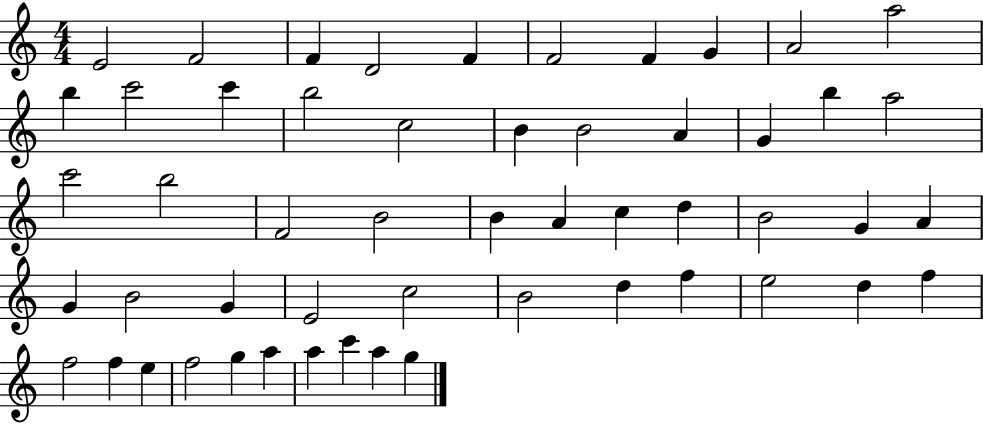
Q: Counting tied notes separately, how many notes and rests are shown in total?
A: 53